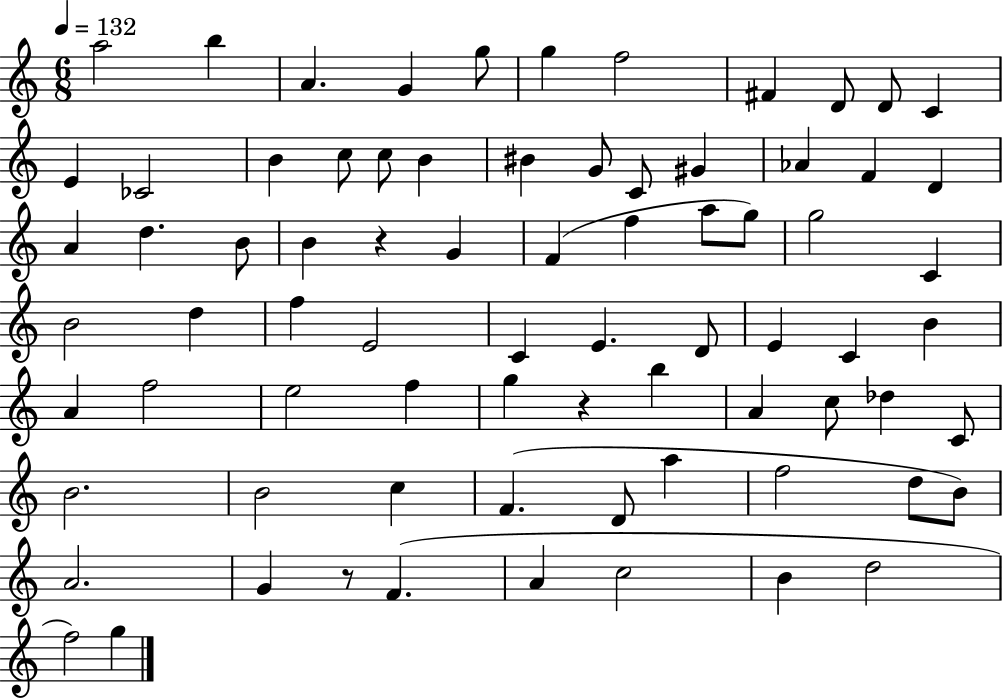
A5/h B5/q A4/q. G4/q G5/e G5/q F5/h F#4/q D4/e D4/e C4/q E4/q Cb4/h B4/q C5/e C5/e B4/q B#4/q G4/e C4/e G#4/q Ab4/q F4/q D4/q A4/q D5/q. B4/e B4/q R/q G4/q F4/q F5/q A5/e G5/e G5/h C4/q B4/h D5/q F5/q E4/h C4/q E4/q. D4/e E4/q C4/q B4/q A4/q F5/h E5/h F5/q G5/q R/q B5/q A4/q C5/e Db5/q C4/e B4/h. B4/h C5/q F4/q. D4/e A5/q F5/h D5/e B4/e A4/h. G4/q R/e F4/q. A4/q C5/h B4/q D5/h F5/h G5/q